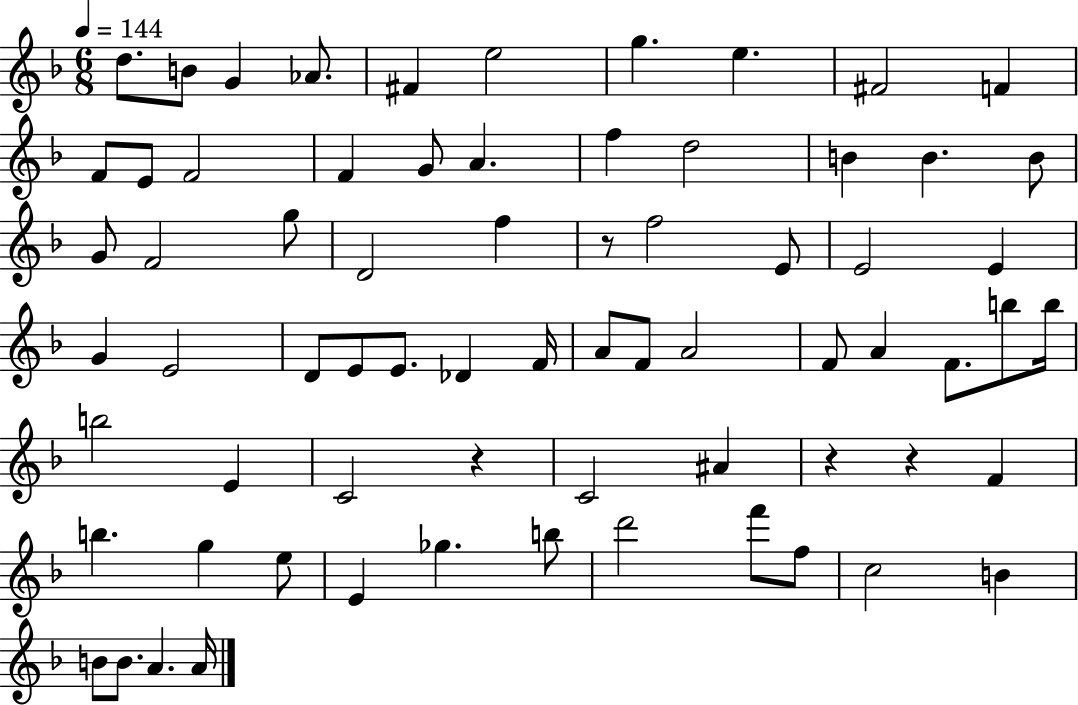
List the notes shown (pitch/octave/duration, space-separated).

D5/e. B4/e G4/q Ab4/e. F#4/q E5/h G5/q. E5/q. F#4/h F4/q F4/e E4/e F4/h F4/q G4/e A4/q. F5/q D5/h B4/q B4/q. B4/e G4/e F4/h G5/e D4/h F5/q R/e F5/h E4/e E4/h E4/q G4/q E4/h D4/e E4/e E4/e. Db4/q F4/s A4/e F4/e A4/h F4/e A4/q F4/e. B5/e B5/s B5/h E4/q C4/h R/q C4/h A#4/q R/q R/q F4/q B5/q. G5/q E5/e E4/q Gb5/q. B5/e D6/h F6/e F5/e C5/h B4/q B4/e B4/e. A4/q. A4/s